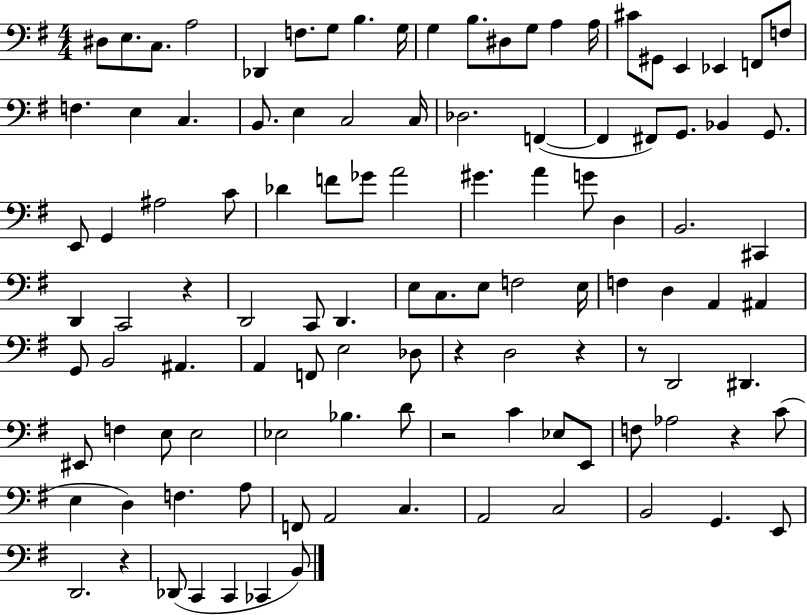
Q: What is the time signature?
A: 4/4